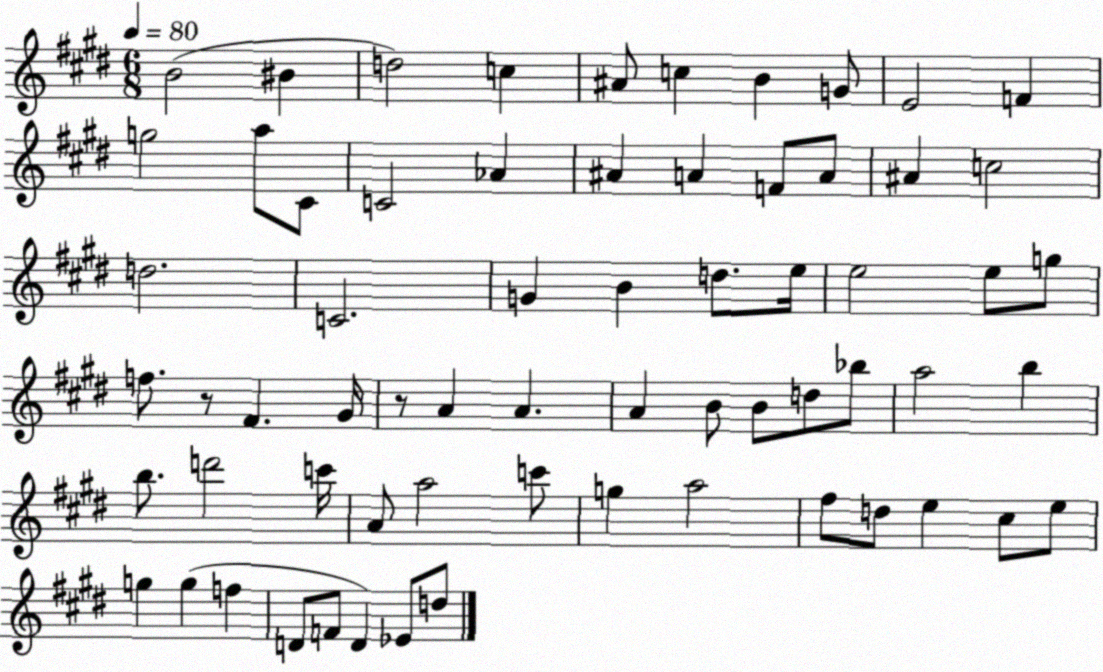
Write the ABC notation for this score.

X:1
T:
M:6/8
L:1/8
Q:1/4=80
K:E
(B4 ^B2 | =d4) =c2 | ^A =c2 B2 =G | E4 =F2 |
=g4 a C | =C4 _A2 | ^A2 =A2 =F =A | ^A2 =c4 |
=d6 | =C6 | =G2 B2 =d3/2 e/2 | e4 e =g |
=f3/2 z ^F3 G/2 | z A2 A3 | A2 B B =d _b | a4 b2 |
b3/2 =d'4 =c'/2 | A a4 =c' | =g2 a4 | f =d e2 c e |
=g2 (=g2 =f2 | =D =F =D2) _E =d |]